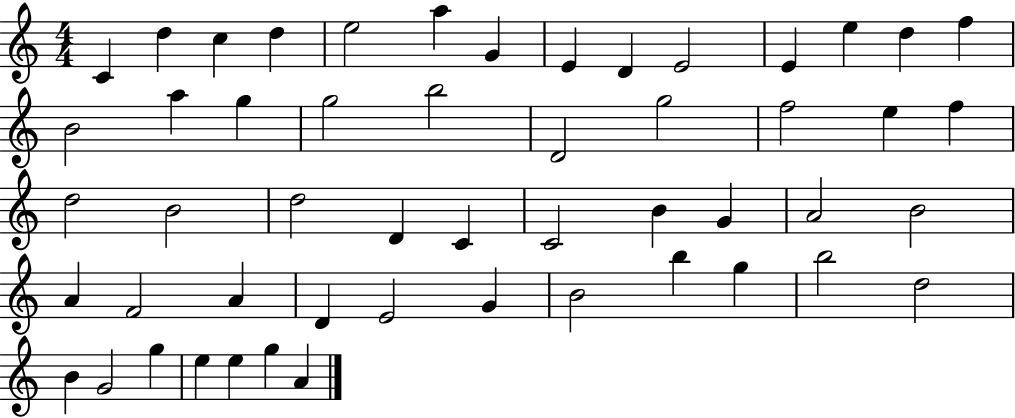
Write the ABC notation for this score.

X:1
T:
M:4/4
L:1/8
K:C
C2 d2 c2 d2 | e4 a2 G2 | E2 D2 E4 | E2 e2 d2 f2 |
B4 a2 g2 | g4 b4 | D4 g4 | f4 e2 f2 |
d4 B4 | d4 D2 C2 | C4 B2 G2 | A4 B4 |
A2 F4 A2 | D2 E4 G2 | B4 b2 g2 | b4 d4 |
B2 G4 g2 | e2 e2 g2 A2 |]